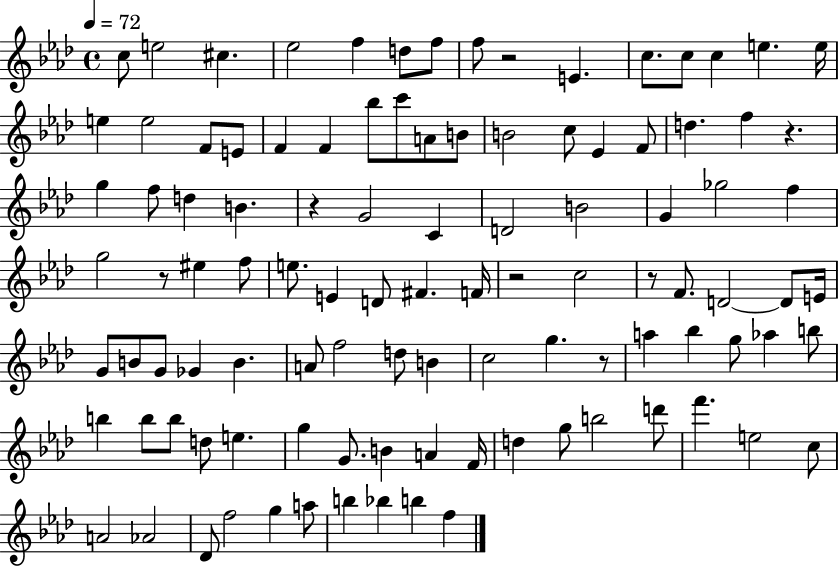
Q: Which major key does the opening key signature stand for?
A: Ab major